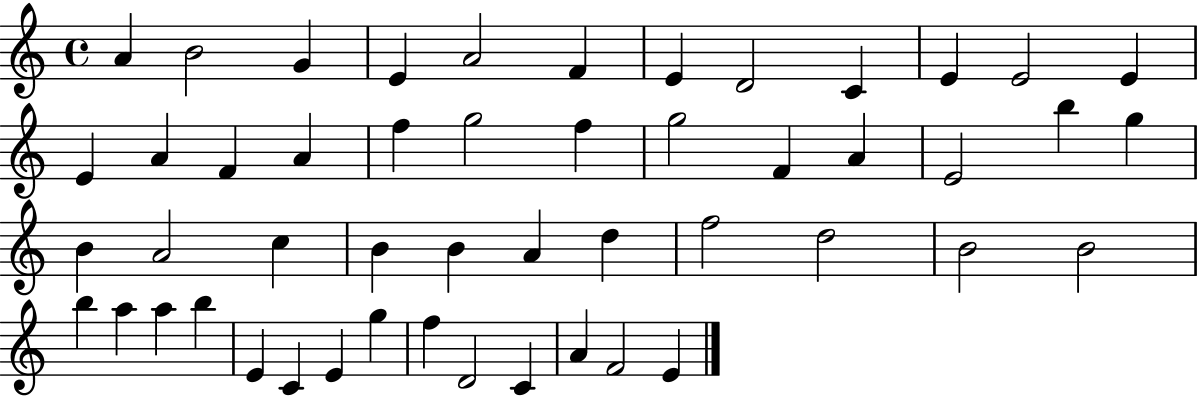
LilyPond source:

{
  \clef treble
  \time 4/4
  \defaultTimeSignature
  \key c \major
  a'4 b'2 g'4 | e'4 a'2 f'4 | e'4 d'2 c'4 | e'4 e'2 e'4 | \break e'4 a'4 f'4 a'4 | f''4 g''2 f''4 | g''2 f'4 a'4 | e'2 b''4 g''4 | \break b'4 a'2 c''4 | b'4 b'4 a'4 d''4 | f''2 d''2 | b'2 b'2 | \break b''4 a''4 a''4 b''4 | e'4 c'4 e'4 g''4 | f''4 d'2 c'4 | a'4 f'2 e'4 | \break \bar "|."
}